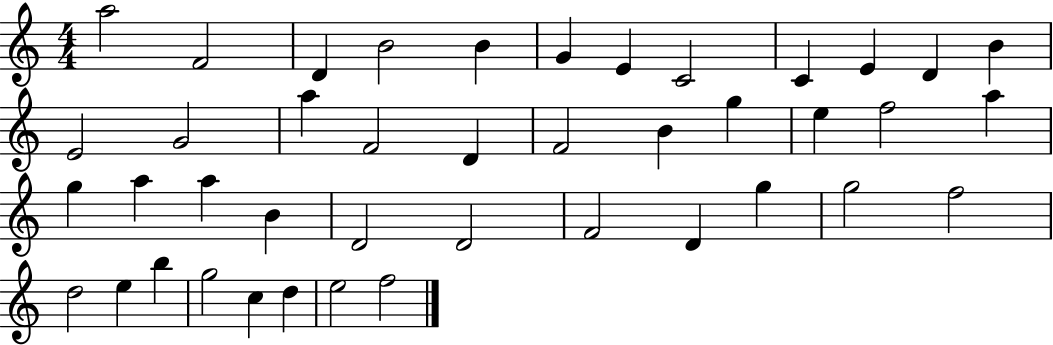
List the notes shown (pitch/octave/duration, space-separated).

A5/h F4/h D4/q B4/h B4/q G4/q E4/q C4/h C4/q E4/q D4/q B4/q E4/h G4/h A5/q F4/h D4/q F4/h B4/q G5/q E5/q F5/h A5/q G5/q A5/q A5/q B4/q D4/h D4/h F4/h D4/q G5/q G5/h F5/h D5/h E5/q B5/q G5/h C5/q D5/q E5/h F5/h